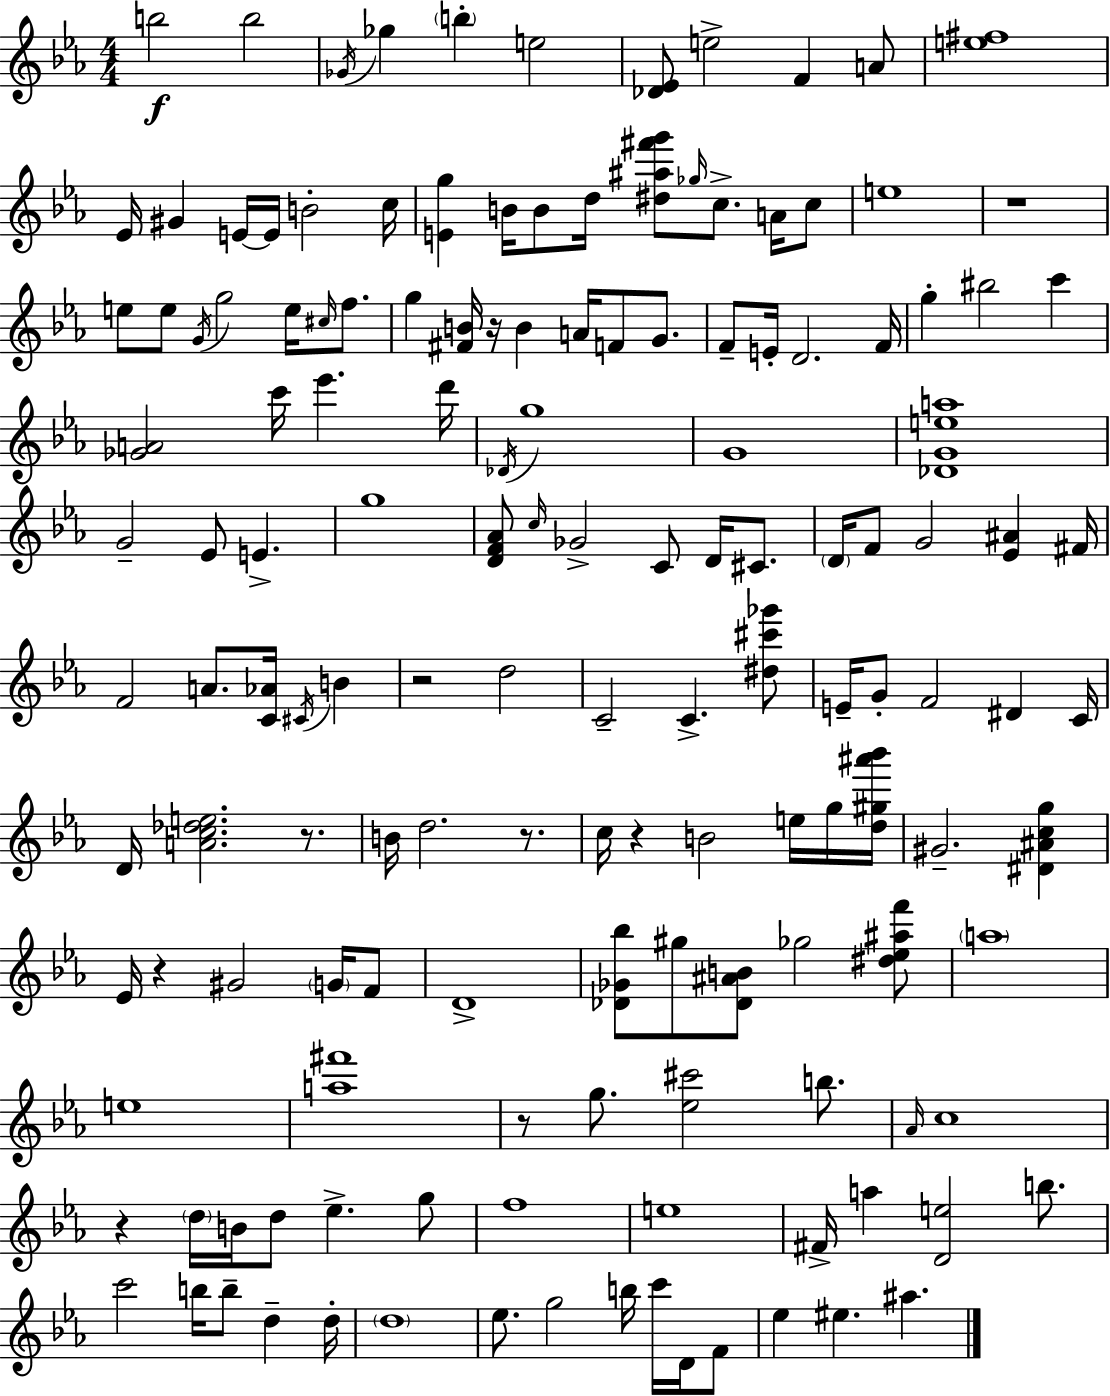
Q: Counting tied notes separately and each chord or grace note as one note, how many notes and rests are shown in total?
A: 148